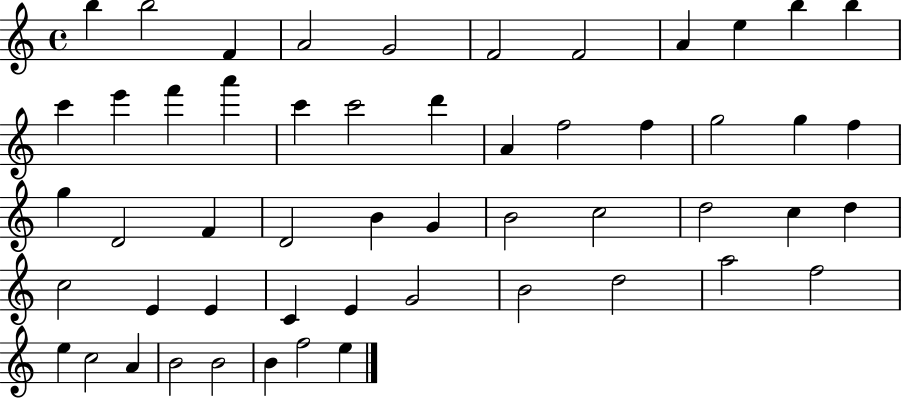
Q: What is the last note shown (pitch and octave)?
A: E5